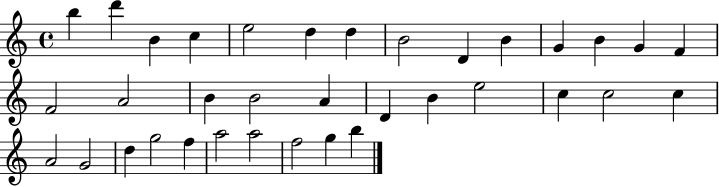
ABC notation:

X:1
T:
M:C
L:1/8
K:C
b2 d'2 B2 c2 | e4 d2 d2 | B4 D2 B2 | G2 B2 G2 F2 |
F4 A4 | B2 B4 A2 | D2 B2 e4 | c2 c4 c2 |
A4 G4 | d2 g4 f2 | a4 a4 | f4 g2 b2 |]